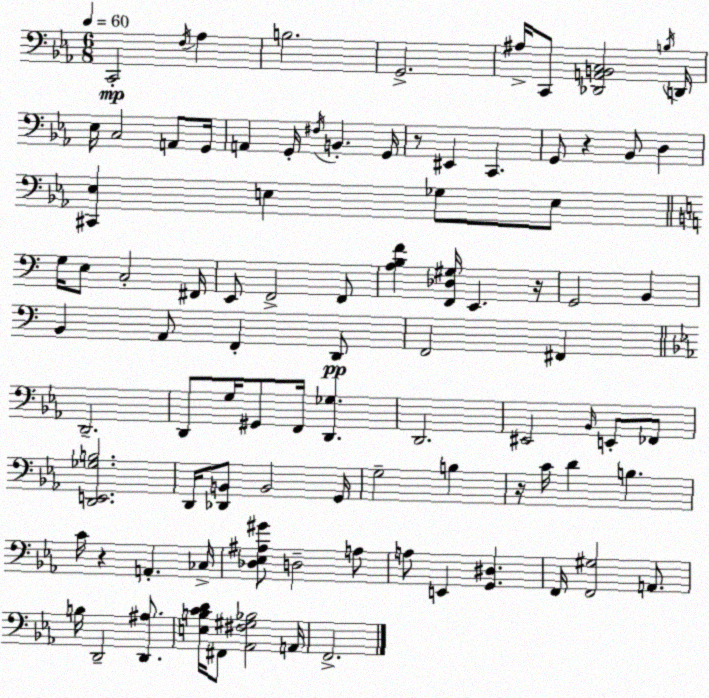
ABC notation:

X:1
T:
M:6/8
L:1/8
Q:1/4=60
K:Cm clef=bass
!mp!.C,,4 {/F,/2} A,2 | =B,6 | !accent!G,,6 | !accent!^A,/2 C,, [_D,,=A,,=B,,C,]4 {/=B,/2} =D,,/2 |
E,/2 C,4 =A,, G,,/2 | =A,,2 .G,,/2 {/^F,/2} .=B,,3 G,,/2 | z ^E,,2 C,,3 | G,, z2 B,, D,2 |
[^C,,E,]2 =E,2 _G, =E, ||
K:C clef=bass
G,/2 E, .C,4 ^F,,/2 | E,, !accent!F,,4 F,, | [A,B,F]2 [F,,_D,^G,]/2 E,,3 z/2 | G,,4 B,,2 |
B,,2 A,, .F,,2 !pp!D,, | F,,4 ^F,,2 ||
K:Eb clef=bass
!tenuto!D,,6 | D,, G,/2 ^G,, F,,/2 [D,,_G,]3 | D,,6 | ^E,,4 {B,,/2} .=E,, _F,, |
[D,,=E,,_G,=B,]6 | D,,/2 [_D,,=B,,] =B,,4 G,,/2 | !tenuto!G,4 =B,2 | z/2 C/2 D2 =B,3 |
C/2 z2 .=A,,3 !accent!_C,/2 | [_D,E,^A,^G] !tenuto!=D,4 =A, | =A, =E,,2 [G,,^D,]3 | F,,/2 [F,,^G,]4 =A,,3/2 |
=B,/2 !tenuto!D,,4 [D,,^A,]3/2 | [=E,=B,CD]/2 ^F,, [A,,^F,^G,_B,]4 =A,,/2 | !accent!F,,6 |]